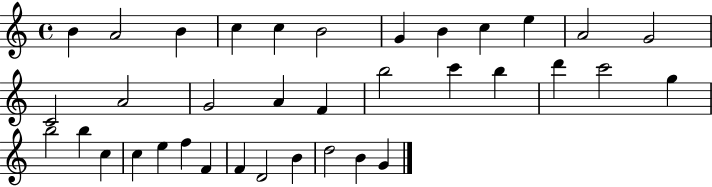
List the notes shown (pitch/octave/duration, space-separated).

B4/q A4/h B4/q C5/q C5/q B4/h G4/q B4/q C5/q E5/q A4/h G4/h C4/h A4/h G4/h A4/q F4/q B5/h C6/q B5/q D6/q C6/h G5/q B5/h B5/q C5/q C5/q E5/q F5/q F4/q F4/q D4/h B4/q D5/h B4/q G4/q